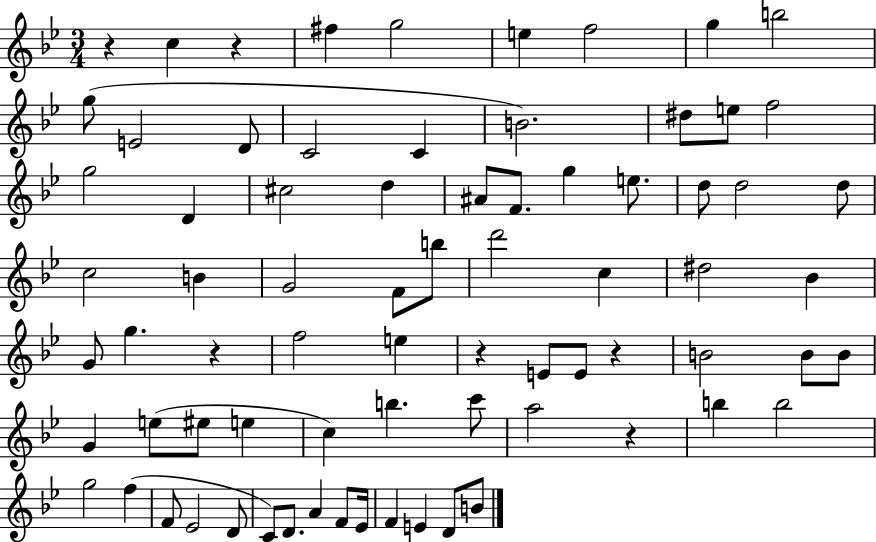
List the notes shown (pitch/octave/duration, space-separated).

R/q C5/q R/q F#5/q G5/h E5/q F5/h G5/q B5/h G5/e E4/h D4/e C4/h C4/q B4/h. D#5/e E5/e F5/h G5/h D4/q C#5/h D5/q A#4/e F4/e. G5/q E5/e. D5/e D5/h D5/e C5/h B4/q G4/h F4/e B5/e D6/h C5/q D#5/h Bb4/q G4/e G5/q. R/q F5/h E5/q R/q E4/e E4/e R/q B4/h B4/e B4/e G4/q E5/e E#5/e E5/q C5/q B5/q. C6/e A5/h R/q B5/q B5/h G5/h F5/q F4/e Eb4/h D4/e C4/e D4/e. A4/q F4/e Eb4/s F4/q E4/q D4/e B4/e